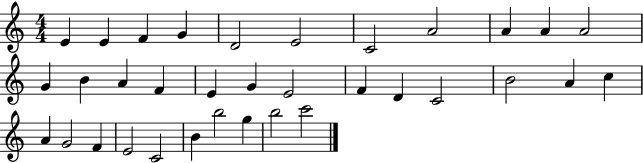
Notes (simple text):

E4/q E4/q F4/q G4/q D4/h E4/h C4/h A4/h A4/q A4/q A4/h G4/q B4/q A4/q F4/q E4/q G4/q E4/h F4/q D4/q C4/h B4/h A4/q C5/q A4/q G4/h F4/q E4/h C4/h B4/q B5/h G5/q B5/h C6/h